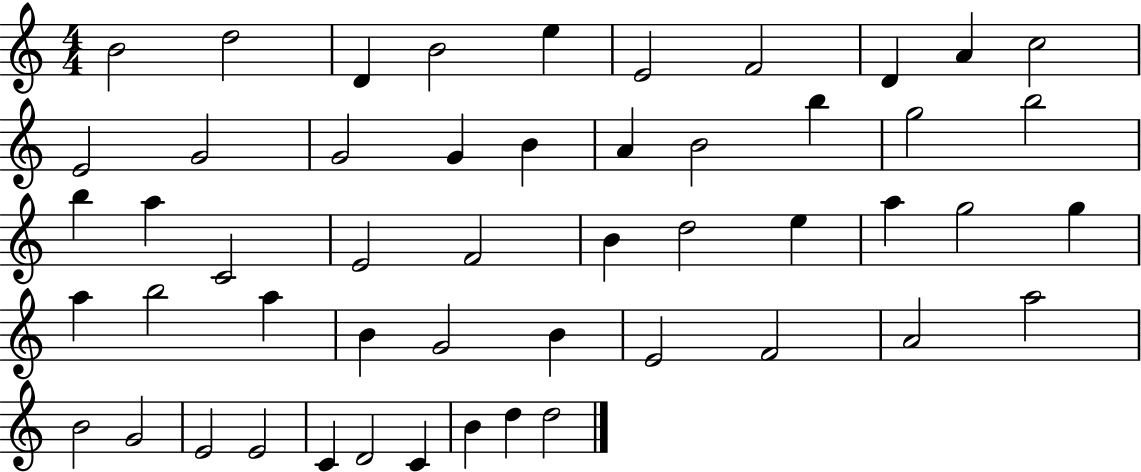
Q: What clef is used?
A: treble